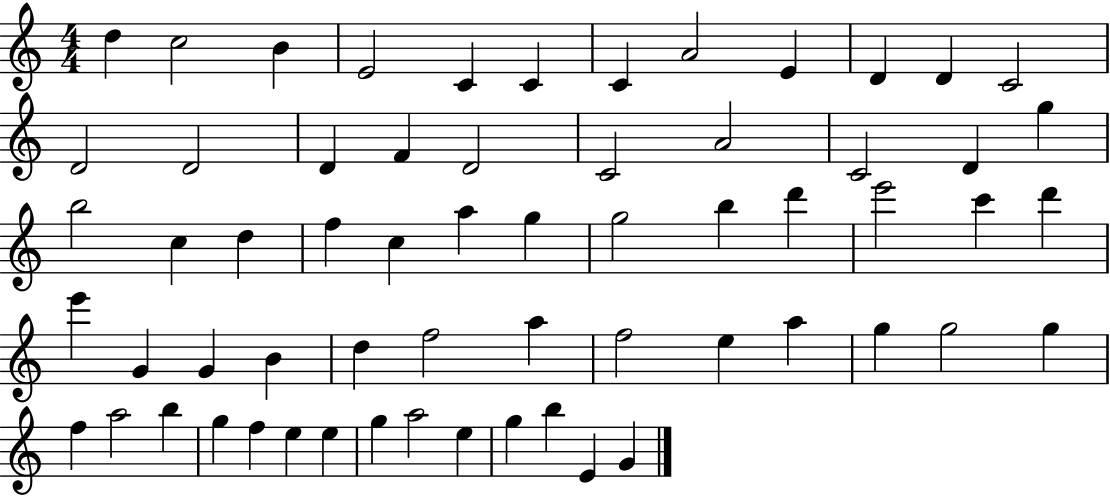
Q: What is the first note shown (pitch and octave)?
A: D5